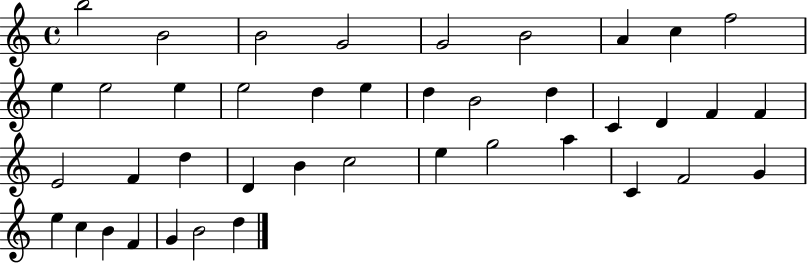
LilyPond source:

{
  \clef treble
  \time 4/4
  \defaultTimeSignature
  \key c \major
  b''2 b'2 | b'2 g'2 | g'2 b'2 | a'4 c''4 f''2 | \break e''4 e''2 e''4 | e''2 d''4 e''4 | d''4 b'2 d''4 | c'4 d'4 f'4 f'4 | \break e'2 f'4 d''4 | d'4 b'4 c''2 | e''4 g''2 a''4 | c'4 f'2 g'4 | \break e''4 c''4 b'4 f'4 | g'4 b'2 d''4 | \bar "|."
}